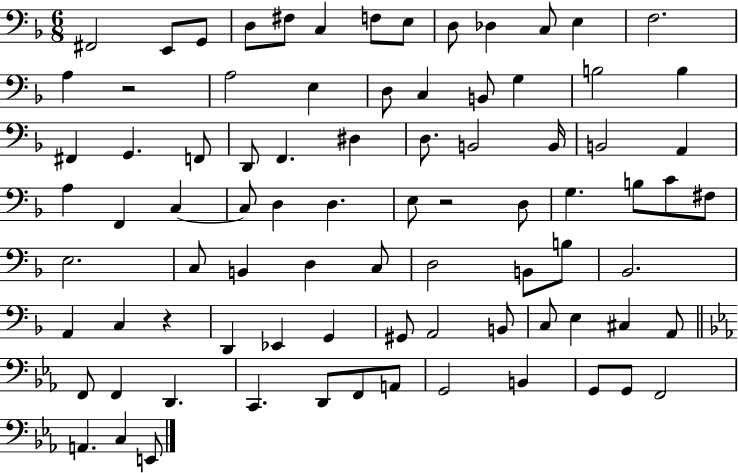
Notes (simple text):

F#2/h E2/e G2/e D3/e F#3/e C3/q F3/e E3/e D3/e Db3/q C3/e E3/q F3/h. A3/q R/h A3/h E3/q D3/e C3/q B2/e G3/q B3/h B3/q F#2/q G2/q. F2/e D2/e F2/q. D#3/q D3/e. B2/h B2/s B2/h A2/q A3/q F2/q C3/q C3/e D3/q D3/q. E3/e R/h D3/e G3/q. B3/e C4/e F#3/e E3/h. C3/e B2/q D3/q C3/e D3/h B2/e B3/e Bb2/h. A2/q C3/q R/q D2/q Eb2/q G2/q G#2/e A2/h B2/e C3/e E3/q C#3/q A2/e F2/e F2/q D2/q. C2/q. D2/e F2/e A2/e G2/h B2/q G2/e G2/e F2/h A2/q. C3/q E2/e